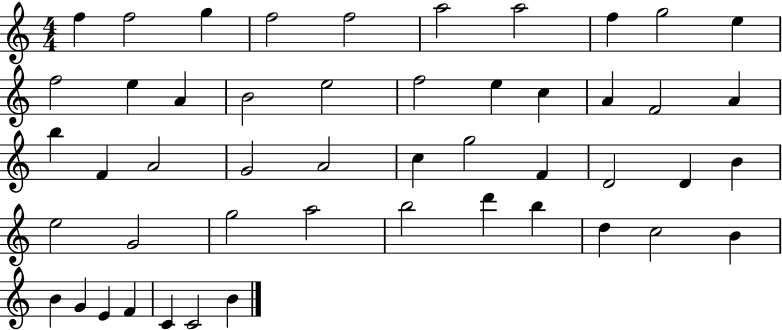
F5/q F5/h G5/q F5/h F5/h A5/h A5/h F5/q G5/h E5/q F5/h E5/q A4/q B4/h E5/h F5/h E5/q C5/q A4/q F4/h A4/q B5/q F4/q A4/h G4/h A4/h C5/q G5/h F4/q D4/h D4/q B4/q E5/h G4/h G5/h A5/h B5/h D6/q B5/q D5/q C5/h B4/q B4/q G4/q E4/q F4/q C4/q C4/h B4/q